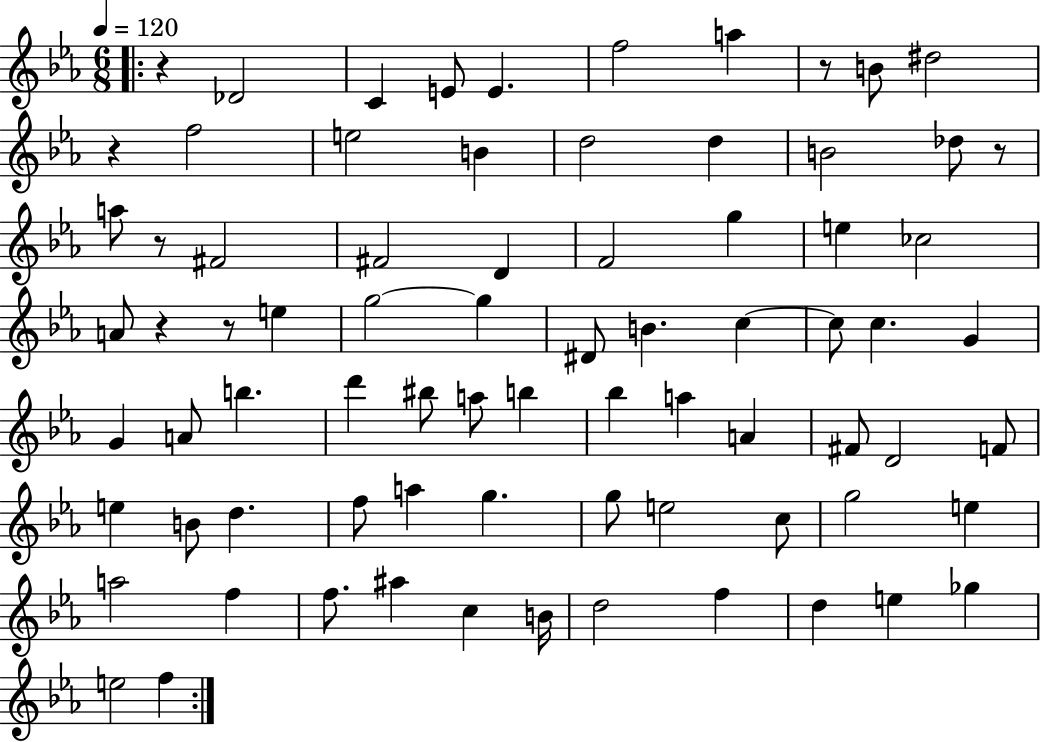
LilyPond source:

{
  \clef treble
  \numericTimeSignature
  \time 6/8
  \key ees \major
  \tempo 4 = 120
  \repeat volta 2 { \bar ".|:" r4 des'2 | c'4 e'8 e'4. | f''2 a''4 | r8 b'8 dis''2 | \break r4 f''2 | e''2 b'4 | d''2 d''4 | b'2 des''8 r8 | \break a''8 r8 fis'2 | fis'2 d'4 | f'2 g''4 | e''4 ces''2 | \break a'8 r4 r8 e''4 | g''2~ g''4 | dis'8 b'4. c''4~ | c''8 c''4. g'4 | \break g'4 a'8 b''4. | d'''4 bis''8 a''8 b''4 | bes''4 a''4 a'4 | fis'8 d'2 f'8 | \break e''4 b'8 d''4. | f''8 a''4 g''4. | g''8 e''2 c''8 | g''2 e''4 | \break a''2 f''4 | f''8. ais''4 c''4 b'16 | d''2 f''4 | d''4 e''4 ges''4 | \break e''2 f''4 | }
}